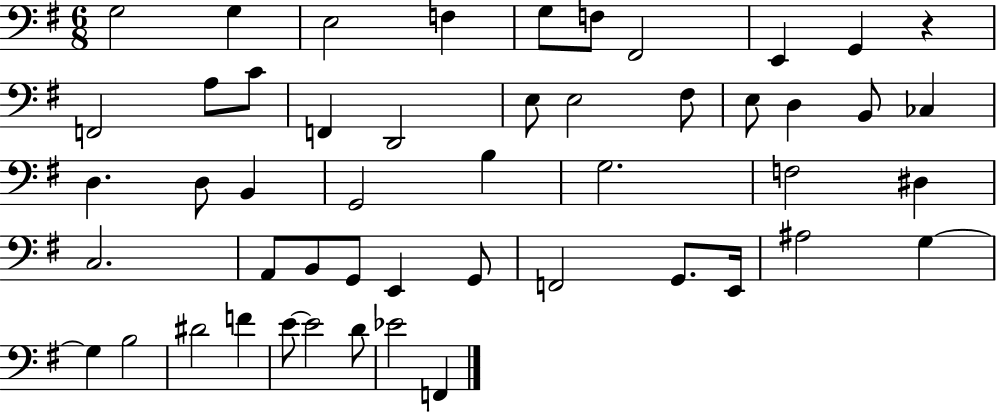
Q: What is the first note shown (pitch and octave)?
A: G3